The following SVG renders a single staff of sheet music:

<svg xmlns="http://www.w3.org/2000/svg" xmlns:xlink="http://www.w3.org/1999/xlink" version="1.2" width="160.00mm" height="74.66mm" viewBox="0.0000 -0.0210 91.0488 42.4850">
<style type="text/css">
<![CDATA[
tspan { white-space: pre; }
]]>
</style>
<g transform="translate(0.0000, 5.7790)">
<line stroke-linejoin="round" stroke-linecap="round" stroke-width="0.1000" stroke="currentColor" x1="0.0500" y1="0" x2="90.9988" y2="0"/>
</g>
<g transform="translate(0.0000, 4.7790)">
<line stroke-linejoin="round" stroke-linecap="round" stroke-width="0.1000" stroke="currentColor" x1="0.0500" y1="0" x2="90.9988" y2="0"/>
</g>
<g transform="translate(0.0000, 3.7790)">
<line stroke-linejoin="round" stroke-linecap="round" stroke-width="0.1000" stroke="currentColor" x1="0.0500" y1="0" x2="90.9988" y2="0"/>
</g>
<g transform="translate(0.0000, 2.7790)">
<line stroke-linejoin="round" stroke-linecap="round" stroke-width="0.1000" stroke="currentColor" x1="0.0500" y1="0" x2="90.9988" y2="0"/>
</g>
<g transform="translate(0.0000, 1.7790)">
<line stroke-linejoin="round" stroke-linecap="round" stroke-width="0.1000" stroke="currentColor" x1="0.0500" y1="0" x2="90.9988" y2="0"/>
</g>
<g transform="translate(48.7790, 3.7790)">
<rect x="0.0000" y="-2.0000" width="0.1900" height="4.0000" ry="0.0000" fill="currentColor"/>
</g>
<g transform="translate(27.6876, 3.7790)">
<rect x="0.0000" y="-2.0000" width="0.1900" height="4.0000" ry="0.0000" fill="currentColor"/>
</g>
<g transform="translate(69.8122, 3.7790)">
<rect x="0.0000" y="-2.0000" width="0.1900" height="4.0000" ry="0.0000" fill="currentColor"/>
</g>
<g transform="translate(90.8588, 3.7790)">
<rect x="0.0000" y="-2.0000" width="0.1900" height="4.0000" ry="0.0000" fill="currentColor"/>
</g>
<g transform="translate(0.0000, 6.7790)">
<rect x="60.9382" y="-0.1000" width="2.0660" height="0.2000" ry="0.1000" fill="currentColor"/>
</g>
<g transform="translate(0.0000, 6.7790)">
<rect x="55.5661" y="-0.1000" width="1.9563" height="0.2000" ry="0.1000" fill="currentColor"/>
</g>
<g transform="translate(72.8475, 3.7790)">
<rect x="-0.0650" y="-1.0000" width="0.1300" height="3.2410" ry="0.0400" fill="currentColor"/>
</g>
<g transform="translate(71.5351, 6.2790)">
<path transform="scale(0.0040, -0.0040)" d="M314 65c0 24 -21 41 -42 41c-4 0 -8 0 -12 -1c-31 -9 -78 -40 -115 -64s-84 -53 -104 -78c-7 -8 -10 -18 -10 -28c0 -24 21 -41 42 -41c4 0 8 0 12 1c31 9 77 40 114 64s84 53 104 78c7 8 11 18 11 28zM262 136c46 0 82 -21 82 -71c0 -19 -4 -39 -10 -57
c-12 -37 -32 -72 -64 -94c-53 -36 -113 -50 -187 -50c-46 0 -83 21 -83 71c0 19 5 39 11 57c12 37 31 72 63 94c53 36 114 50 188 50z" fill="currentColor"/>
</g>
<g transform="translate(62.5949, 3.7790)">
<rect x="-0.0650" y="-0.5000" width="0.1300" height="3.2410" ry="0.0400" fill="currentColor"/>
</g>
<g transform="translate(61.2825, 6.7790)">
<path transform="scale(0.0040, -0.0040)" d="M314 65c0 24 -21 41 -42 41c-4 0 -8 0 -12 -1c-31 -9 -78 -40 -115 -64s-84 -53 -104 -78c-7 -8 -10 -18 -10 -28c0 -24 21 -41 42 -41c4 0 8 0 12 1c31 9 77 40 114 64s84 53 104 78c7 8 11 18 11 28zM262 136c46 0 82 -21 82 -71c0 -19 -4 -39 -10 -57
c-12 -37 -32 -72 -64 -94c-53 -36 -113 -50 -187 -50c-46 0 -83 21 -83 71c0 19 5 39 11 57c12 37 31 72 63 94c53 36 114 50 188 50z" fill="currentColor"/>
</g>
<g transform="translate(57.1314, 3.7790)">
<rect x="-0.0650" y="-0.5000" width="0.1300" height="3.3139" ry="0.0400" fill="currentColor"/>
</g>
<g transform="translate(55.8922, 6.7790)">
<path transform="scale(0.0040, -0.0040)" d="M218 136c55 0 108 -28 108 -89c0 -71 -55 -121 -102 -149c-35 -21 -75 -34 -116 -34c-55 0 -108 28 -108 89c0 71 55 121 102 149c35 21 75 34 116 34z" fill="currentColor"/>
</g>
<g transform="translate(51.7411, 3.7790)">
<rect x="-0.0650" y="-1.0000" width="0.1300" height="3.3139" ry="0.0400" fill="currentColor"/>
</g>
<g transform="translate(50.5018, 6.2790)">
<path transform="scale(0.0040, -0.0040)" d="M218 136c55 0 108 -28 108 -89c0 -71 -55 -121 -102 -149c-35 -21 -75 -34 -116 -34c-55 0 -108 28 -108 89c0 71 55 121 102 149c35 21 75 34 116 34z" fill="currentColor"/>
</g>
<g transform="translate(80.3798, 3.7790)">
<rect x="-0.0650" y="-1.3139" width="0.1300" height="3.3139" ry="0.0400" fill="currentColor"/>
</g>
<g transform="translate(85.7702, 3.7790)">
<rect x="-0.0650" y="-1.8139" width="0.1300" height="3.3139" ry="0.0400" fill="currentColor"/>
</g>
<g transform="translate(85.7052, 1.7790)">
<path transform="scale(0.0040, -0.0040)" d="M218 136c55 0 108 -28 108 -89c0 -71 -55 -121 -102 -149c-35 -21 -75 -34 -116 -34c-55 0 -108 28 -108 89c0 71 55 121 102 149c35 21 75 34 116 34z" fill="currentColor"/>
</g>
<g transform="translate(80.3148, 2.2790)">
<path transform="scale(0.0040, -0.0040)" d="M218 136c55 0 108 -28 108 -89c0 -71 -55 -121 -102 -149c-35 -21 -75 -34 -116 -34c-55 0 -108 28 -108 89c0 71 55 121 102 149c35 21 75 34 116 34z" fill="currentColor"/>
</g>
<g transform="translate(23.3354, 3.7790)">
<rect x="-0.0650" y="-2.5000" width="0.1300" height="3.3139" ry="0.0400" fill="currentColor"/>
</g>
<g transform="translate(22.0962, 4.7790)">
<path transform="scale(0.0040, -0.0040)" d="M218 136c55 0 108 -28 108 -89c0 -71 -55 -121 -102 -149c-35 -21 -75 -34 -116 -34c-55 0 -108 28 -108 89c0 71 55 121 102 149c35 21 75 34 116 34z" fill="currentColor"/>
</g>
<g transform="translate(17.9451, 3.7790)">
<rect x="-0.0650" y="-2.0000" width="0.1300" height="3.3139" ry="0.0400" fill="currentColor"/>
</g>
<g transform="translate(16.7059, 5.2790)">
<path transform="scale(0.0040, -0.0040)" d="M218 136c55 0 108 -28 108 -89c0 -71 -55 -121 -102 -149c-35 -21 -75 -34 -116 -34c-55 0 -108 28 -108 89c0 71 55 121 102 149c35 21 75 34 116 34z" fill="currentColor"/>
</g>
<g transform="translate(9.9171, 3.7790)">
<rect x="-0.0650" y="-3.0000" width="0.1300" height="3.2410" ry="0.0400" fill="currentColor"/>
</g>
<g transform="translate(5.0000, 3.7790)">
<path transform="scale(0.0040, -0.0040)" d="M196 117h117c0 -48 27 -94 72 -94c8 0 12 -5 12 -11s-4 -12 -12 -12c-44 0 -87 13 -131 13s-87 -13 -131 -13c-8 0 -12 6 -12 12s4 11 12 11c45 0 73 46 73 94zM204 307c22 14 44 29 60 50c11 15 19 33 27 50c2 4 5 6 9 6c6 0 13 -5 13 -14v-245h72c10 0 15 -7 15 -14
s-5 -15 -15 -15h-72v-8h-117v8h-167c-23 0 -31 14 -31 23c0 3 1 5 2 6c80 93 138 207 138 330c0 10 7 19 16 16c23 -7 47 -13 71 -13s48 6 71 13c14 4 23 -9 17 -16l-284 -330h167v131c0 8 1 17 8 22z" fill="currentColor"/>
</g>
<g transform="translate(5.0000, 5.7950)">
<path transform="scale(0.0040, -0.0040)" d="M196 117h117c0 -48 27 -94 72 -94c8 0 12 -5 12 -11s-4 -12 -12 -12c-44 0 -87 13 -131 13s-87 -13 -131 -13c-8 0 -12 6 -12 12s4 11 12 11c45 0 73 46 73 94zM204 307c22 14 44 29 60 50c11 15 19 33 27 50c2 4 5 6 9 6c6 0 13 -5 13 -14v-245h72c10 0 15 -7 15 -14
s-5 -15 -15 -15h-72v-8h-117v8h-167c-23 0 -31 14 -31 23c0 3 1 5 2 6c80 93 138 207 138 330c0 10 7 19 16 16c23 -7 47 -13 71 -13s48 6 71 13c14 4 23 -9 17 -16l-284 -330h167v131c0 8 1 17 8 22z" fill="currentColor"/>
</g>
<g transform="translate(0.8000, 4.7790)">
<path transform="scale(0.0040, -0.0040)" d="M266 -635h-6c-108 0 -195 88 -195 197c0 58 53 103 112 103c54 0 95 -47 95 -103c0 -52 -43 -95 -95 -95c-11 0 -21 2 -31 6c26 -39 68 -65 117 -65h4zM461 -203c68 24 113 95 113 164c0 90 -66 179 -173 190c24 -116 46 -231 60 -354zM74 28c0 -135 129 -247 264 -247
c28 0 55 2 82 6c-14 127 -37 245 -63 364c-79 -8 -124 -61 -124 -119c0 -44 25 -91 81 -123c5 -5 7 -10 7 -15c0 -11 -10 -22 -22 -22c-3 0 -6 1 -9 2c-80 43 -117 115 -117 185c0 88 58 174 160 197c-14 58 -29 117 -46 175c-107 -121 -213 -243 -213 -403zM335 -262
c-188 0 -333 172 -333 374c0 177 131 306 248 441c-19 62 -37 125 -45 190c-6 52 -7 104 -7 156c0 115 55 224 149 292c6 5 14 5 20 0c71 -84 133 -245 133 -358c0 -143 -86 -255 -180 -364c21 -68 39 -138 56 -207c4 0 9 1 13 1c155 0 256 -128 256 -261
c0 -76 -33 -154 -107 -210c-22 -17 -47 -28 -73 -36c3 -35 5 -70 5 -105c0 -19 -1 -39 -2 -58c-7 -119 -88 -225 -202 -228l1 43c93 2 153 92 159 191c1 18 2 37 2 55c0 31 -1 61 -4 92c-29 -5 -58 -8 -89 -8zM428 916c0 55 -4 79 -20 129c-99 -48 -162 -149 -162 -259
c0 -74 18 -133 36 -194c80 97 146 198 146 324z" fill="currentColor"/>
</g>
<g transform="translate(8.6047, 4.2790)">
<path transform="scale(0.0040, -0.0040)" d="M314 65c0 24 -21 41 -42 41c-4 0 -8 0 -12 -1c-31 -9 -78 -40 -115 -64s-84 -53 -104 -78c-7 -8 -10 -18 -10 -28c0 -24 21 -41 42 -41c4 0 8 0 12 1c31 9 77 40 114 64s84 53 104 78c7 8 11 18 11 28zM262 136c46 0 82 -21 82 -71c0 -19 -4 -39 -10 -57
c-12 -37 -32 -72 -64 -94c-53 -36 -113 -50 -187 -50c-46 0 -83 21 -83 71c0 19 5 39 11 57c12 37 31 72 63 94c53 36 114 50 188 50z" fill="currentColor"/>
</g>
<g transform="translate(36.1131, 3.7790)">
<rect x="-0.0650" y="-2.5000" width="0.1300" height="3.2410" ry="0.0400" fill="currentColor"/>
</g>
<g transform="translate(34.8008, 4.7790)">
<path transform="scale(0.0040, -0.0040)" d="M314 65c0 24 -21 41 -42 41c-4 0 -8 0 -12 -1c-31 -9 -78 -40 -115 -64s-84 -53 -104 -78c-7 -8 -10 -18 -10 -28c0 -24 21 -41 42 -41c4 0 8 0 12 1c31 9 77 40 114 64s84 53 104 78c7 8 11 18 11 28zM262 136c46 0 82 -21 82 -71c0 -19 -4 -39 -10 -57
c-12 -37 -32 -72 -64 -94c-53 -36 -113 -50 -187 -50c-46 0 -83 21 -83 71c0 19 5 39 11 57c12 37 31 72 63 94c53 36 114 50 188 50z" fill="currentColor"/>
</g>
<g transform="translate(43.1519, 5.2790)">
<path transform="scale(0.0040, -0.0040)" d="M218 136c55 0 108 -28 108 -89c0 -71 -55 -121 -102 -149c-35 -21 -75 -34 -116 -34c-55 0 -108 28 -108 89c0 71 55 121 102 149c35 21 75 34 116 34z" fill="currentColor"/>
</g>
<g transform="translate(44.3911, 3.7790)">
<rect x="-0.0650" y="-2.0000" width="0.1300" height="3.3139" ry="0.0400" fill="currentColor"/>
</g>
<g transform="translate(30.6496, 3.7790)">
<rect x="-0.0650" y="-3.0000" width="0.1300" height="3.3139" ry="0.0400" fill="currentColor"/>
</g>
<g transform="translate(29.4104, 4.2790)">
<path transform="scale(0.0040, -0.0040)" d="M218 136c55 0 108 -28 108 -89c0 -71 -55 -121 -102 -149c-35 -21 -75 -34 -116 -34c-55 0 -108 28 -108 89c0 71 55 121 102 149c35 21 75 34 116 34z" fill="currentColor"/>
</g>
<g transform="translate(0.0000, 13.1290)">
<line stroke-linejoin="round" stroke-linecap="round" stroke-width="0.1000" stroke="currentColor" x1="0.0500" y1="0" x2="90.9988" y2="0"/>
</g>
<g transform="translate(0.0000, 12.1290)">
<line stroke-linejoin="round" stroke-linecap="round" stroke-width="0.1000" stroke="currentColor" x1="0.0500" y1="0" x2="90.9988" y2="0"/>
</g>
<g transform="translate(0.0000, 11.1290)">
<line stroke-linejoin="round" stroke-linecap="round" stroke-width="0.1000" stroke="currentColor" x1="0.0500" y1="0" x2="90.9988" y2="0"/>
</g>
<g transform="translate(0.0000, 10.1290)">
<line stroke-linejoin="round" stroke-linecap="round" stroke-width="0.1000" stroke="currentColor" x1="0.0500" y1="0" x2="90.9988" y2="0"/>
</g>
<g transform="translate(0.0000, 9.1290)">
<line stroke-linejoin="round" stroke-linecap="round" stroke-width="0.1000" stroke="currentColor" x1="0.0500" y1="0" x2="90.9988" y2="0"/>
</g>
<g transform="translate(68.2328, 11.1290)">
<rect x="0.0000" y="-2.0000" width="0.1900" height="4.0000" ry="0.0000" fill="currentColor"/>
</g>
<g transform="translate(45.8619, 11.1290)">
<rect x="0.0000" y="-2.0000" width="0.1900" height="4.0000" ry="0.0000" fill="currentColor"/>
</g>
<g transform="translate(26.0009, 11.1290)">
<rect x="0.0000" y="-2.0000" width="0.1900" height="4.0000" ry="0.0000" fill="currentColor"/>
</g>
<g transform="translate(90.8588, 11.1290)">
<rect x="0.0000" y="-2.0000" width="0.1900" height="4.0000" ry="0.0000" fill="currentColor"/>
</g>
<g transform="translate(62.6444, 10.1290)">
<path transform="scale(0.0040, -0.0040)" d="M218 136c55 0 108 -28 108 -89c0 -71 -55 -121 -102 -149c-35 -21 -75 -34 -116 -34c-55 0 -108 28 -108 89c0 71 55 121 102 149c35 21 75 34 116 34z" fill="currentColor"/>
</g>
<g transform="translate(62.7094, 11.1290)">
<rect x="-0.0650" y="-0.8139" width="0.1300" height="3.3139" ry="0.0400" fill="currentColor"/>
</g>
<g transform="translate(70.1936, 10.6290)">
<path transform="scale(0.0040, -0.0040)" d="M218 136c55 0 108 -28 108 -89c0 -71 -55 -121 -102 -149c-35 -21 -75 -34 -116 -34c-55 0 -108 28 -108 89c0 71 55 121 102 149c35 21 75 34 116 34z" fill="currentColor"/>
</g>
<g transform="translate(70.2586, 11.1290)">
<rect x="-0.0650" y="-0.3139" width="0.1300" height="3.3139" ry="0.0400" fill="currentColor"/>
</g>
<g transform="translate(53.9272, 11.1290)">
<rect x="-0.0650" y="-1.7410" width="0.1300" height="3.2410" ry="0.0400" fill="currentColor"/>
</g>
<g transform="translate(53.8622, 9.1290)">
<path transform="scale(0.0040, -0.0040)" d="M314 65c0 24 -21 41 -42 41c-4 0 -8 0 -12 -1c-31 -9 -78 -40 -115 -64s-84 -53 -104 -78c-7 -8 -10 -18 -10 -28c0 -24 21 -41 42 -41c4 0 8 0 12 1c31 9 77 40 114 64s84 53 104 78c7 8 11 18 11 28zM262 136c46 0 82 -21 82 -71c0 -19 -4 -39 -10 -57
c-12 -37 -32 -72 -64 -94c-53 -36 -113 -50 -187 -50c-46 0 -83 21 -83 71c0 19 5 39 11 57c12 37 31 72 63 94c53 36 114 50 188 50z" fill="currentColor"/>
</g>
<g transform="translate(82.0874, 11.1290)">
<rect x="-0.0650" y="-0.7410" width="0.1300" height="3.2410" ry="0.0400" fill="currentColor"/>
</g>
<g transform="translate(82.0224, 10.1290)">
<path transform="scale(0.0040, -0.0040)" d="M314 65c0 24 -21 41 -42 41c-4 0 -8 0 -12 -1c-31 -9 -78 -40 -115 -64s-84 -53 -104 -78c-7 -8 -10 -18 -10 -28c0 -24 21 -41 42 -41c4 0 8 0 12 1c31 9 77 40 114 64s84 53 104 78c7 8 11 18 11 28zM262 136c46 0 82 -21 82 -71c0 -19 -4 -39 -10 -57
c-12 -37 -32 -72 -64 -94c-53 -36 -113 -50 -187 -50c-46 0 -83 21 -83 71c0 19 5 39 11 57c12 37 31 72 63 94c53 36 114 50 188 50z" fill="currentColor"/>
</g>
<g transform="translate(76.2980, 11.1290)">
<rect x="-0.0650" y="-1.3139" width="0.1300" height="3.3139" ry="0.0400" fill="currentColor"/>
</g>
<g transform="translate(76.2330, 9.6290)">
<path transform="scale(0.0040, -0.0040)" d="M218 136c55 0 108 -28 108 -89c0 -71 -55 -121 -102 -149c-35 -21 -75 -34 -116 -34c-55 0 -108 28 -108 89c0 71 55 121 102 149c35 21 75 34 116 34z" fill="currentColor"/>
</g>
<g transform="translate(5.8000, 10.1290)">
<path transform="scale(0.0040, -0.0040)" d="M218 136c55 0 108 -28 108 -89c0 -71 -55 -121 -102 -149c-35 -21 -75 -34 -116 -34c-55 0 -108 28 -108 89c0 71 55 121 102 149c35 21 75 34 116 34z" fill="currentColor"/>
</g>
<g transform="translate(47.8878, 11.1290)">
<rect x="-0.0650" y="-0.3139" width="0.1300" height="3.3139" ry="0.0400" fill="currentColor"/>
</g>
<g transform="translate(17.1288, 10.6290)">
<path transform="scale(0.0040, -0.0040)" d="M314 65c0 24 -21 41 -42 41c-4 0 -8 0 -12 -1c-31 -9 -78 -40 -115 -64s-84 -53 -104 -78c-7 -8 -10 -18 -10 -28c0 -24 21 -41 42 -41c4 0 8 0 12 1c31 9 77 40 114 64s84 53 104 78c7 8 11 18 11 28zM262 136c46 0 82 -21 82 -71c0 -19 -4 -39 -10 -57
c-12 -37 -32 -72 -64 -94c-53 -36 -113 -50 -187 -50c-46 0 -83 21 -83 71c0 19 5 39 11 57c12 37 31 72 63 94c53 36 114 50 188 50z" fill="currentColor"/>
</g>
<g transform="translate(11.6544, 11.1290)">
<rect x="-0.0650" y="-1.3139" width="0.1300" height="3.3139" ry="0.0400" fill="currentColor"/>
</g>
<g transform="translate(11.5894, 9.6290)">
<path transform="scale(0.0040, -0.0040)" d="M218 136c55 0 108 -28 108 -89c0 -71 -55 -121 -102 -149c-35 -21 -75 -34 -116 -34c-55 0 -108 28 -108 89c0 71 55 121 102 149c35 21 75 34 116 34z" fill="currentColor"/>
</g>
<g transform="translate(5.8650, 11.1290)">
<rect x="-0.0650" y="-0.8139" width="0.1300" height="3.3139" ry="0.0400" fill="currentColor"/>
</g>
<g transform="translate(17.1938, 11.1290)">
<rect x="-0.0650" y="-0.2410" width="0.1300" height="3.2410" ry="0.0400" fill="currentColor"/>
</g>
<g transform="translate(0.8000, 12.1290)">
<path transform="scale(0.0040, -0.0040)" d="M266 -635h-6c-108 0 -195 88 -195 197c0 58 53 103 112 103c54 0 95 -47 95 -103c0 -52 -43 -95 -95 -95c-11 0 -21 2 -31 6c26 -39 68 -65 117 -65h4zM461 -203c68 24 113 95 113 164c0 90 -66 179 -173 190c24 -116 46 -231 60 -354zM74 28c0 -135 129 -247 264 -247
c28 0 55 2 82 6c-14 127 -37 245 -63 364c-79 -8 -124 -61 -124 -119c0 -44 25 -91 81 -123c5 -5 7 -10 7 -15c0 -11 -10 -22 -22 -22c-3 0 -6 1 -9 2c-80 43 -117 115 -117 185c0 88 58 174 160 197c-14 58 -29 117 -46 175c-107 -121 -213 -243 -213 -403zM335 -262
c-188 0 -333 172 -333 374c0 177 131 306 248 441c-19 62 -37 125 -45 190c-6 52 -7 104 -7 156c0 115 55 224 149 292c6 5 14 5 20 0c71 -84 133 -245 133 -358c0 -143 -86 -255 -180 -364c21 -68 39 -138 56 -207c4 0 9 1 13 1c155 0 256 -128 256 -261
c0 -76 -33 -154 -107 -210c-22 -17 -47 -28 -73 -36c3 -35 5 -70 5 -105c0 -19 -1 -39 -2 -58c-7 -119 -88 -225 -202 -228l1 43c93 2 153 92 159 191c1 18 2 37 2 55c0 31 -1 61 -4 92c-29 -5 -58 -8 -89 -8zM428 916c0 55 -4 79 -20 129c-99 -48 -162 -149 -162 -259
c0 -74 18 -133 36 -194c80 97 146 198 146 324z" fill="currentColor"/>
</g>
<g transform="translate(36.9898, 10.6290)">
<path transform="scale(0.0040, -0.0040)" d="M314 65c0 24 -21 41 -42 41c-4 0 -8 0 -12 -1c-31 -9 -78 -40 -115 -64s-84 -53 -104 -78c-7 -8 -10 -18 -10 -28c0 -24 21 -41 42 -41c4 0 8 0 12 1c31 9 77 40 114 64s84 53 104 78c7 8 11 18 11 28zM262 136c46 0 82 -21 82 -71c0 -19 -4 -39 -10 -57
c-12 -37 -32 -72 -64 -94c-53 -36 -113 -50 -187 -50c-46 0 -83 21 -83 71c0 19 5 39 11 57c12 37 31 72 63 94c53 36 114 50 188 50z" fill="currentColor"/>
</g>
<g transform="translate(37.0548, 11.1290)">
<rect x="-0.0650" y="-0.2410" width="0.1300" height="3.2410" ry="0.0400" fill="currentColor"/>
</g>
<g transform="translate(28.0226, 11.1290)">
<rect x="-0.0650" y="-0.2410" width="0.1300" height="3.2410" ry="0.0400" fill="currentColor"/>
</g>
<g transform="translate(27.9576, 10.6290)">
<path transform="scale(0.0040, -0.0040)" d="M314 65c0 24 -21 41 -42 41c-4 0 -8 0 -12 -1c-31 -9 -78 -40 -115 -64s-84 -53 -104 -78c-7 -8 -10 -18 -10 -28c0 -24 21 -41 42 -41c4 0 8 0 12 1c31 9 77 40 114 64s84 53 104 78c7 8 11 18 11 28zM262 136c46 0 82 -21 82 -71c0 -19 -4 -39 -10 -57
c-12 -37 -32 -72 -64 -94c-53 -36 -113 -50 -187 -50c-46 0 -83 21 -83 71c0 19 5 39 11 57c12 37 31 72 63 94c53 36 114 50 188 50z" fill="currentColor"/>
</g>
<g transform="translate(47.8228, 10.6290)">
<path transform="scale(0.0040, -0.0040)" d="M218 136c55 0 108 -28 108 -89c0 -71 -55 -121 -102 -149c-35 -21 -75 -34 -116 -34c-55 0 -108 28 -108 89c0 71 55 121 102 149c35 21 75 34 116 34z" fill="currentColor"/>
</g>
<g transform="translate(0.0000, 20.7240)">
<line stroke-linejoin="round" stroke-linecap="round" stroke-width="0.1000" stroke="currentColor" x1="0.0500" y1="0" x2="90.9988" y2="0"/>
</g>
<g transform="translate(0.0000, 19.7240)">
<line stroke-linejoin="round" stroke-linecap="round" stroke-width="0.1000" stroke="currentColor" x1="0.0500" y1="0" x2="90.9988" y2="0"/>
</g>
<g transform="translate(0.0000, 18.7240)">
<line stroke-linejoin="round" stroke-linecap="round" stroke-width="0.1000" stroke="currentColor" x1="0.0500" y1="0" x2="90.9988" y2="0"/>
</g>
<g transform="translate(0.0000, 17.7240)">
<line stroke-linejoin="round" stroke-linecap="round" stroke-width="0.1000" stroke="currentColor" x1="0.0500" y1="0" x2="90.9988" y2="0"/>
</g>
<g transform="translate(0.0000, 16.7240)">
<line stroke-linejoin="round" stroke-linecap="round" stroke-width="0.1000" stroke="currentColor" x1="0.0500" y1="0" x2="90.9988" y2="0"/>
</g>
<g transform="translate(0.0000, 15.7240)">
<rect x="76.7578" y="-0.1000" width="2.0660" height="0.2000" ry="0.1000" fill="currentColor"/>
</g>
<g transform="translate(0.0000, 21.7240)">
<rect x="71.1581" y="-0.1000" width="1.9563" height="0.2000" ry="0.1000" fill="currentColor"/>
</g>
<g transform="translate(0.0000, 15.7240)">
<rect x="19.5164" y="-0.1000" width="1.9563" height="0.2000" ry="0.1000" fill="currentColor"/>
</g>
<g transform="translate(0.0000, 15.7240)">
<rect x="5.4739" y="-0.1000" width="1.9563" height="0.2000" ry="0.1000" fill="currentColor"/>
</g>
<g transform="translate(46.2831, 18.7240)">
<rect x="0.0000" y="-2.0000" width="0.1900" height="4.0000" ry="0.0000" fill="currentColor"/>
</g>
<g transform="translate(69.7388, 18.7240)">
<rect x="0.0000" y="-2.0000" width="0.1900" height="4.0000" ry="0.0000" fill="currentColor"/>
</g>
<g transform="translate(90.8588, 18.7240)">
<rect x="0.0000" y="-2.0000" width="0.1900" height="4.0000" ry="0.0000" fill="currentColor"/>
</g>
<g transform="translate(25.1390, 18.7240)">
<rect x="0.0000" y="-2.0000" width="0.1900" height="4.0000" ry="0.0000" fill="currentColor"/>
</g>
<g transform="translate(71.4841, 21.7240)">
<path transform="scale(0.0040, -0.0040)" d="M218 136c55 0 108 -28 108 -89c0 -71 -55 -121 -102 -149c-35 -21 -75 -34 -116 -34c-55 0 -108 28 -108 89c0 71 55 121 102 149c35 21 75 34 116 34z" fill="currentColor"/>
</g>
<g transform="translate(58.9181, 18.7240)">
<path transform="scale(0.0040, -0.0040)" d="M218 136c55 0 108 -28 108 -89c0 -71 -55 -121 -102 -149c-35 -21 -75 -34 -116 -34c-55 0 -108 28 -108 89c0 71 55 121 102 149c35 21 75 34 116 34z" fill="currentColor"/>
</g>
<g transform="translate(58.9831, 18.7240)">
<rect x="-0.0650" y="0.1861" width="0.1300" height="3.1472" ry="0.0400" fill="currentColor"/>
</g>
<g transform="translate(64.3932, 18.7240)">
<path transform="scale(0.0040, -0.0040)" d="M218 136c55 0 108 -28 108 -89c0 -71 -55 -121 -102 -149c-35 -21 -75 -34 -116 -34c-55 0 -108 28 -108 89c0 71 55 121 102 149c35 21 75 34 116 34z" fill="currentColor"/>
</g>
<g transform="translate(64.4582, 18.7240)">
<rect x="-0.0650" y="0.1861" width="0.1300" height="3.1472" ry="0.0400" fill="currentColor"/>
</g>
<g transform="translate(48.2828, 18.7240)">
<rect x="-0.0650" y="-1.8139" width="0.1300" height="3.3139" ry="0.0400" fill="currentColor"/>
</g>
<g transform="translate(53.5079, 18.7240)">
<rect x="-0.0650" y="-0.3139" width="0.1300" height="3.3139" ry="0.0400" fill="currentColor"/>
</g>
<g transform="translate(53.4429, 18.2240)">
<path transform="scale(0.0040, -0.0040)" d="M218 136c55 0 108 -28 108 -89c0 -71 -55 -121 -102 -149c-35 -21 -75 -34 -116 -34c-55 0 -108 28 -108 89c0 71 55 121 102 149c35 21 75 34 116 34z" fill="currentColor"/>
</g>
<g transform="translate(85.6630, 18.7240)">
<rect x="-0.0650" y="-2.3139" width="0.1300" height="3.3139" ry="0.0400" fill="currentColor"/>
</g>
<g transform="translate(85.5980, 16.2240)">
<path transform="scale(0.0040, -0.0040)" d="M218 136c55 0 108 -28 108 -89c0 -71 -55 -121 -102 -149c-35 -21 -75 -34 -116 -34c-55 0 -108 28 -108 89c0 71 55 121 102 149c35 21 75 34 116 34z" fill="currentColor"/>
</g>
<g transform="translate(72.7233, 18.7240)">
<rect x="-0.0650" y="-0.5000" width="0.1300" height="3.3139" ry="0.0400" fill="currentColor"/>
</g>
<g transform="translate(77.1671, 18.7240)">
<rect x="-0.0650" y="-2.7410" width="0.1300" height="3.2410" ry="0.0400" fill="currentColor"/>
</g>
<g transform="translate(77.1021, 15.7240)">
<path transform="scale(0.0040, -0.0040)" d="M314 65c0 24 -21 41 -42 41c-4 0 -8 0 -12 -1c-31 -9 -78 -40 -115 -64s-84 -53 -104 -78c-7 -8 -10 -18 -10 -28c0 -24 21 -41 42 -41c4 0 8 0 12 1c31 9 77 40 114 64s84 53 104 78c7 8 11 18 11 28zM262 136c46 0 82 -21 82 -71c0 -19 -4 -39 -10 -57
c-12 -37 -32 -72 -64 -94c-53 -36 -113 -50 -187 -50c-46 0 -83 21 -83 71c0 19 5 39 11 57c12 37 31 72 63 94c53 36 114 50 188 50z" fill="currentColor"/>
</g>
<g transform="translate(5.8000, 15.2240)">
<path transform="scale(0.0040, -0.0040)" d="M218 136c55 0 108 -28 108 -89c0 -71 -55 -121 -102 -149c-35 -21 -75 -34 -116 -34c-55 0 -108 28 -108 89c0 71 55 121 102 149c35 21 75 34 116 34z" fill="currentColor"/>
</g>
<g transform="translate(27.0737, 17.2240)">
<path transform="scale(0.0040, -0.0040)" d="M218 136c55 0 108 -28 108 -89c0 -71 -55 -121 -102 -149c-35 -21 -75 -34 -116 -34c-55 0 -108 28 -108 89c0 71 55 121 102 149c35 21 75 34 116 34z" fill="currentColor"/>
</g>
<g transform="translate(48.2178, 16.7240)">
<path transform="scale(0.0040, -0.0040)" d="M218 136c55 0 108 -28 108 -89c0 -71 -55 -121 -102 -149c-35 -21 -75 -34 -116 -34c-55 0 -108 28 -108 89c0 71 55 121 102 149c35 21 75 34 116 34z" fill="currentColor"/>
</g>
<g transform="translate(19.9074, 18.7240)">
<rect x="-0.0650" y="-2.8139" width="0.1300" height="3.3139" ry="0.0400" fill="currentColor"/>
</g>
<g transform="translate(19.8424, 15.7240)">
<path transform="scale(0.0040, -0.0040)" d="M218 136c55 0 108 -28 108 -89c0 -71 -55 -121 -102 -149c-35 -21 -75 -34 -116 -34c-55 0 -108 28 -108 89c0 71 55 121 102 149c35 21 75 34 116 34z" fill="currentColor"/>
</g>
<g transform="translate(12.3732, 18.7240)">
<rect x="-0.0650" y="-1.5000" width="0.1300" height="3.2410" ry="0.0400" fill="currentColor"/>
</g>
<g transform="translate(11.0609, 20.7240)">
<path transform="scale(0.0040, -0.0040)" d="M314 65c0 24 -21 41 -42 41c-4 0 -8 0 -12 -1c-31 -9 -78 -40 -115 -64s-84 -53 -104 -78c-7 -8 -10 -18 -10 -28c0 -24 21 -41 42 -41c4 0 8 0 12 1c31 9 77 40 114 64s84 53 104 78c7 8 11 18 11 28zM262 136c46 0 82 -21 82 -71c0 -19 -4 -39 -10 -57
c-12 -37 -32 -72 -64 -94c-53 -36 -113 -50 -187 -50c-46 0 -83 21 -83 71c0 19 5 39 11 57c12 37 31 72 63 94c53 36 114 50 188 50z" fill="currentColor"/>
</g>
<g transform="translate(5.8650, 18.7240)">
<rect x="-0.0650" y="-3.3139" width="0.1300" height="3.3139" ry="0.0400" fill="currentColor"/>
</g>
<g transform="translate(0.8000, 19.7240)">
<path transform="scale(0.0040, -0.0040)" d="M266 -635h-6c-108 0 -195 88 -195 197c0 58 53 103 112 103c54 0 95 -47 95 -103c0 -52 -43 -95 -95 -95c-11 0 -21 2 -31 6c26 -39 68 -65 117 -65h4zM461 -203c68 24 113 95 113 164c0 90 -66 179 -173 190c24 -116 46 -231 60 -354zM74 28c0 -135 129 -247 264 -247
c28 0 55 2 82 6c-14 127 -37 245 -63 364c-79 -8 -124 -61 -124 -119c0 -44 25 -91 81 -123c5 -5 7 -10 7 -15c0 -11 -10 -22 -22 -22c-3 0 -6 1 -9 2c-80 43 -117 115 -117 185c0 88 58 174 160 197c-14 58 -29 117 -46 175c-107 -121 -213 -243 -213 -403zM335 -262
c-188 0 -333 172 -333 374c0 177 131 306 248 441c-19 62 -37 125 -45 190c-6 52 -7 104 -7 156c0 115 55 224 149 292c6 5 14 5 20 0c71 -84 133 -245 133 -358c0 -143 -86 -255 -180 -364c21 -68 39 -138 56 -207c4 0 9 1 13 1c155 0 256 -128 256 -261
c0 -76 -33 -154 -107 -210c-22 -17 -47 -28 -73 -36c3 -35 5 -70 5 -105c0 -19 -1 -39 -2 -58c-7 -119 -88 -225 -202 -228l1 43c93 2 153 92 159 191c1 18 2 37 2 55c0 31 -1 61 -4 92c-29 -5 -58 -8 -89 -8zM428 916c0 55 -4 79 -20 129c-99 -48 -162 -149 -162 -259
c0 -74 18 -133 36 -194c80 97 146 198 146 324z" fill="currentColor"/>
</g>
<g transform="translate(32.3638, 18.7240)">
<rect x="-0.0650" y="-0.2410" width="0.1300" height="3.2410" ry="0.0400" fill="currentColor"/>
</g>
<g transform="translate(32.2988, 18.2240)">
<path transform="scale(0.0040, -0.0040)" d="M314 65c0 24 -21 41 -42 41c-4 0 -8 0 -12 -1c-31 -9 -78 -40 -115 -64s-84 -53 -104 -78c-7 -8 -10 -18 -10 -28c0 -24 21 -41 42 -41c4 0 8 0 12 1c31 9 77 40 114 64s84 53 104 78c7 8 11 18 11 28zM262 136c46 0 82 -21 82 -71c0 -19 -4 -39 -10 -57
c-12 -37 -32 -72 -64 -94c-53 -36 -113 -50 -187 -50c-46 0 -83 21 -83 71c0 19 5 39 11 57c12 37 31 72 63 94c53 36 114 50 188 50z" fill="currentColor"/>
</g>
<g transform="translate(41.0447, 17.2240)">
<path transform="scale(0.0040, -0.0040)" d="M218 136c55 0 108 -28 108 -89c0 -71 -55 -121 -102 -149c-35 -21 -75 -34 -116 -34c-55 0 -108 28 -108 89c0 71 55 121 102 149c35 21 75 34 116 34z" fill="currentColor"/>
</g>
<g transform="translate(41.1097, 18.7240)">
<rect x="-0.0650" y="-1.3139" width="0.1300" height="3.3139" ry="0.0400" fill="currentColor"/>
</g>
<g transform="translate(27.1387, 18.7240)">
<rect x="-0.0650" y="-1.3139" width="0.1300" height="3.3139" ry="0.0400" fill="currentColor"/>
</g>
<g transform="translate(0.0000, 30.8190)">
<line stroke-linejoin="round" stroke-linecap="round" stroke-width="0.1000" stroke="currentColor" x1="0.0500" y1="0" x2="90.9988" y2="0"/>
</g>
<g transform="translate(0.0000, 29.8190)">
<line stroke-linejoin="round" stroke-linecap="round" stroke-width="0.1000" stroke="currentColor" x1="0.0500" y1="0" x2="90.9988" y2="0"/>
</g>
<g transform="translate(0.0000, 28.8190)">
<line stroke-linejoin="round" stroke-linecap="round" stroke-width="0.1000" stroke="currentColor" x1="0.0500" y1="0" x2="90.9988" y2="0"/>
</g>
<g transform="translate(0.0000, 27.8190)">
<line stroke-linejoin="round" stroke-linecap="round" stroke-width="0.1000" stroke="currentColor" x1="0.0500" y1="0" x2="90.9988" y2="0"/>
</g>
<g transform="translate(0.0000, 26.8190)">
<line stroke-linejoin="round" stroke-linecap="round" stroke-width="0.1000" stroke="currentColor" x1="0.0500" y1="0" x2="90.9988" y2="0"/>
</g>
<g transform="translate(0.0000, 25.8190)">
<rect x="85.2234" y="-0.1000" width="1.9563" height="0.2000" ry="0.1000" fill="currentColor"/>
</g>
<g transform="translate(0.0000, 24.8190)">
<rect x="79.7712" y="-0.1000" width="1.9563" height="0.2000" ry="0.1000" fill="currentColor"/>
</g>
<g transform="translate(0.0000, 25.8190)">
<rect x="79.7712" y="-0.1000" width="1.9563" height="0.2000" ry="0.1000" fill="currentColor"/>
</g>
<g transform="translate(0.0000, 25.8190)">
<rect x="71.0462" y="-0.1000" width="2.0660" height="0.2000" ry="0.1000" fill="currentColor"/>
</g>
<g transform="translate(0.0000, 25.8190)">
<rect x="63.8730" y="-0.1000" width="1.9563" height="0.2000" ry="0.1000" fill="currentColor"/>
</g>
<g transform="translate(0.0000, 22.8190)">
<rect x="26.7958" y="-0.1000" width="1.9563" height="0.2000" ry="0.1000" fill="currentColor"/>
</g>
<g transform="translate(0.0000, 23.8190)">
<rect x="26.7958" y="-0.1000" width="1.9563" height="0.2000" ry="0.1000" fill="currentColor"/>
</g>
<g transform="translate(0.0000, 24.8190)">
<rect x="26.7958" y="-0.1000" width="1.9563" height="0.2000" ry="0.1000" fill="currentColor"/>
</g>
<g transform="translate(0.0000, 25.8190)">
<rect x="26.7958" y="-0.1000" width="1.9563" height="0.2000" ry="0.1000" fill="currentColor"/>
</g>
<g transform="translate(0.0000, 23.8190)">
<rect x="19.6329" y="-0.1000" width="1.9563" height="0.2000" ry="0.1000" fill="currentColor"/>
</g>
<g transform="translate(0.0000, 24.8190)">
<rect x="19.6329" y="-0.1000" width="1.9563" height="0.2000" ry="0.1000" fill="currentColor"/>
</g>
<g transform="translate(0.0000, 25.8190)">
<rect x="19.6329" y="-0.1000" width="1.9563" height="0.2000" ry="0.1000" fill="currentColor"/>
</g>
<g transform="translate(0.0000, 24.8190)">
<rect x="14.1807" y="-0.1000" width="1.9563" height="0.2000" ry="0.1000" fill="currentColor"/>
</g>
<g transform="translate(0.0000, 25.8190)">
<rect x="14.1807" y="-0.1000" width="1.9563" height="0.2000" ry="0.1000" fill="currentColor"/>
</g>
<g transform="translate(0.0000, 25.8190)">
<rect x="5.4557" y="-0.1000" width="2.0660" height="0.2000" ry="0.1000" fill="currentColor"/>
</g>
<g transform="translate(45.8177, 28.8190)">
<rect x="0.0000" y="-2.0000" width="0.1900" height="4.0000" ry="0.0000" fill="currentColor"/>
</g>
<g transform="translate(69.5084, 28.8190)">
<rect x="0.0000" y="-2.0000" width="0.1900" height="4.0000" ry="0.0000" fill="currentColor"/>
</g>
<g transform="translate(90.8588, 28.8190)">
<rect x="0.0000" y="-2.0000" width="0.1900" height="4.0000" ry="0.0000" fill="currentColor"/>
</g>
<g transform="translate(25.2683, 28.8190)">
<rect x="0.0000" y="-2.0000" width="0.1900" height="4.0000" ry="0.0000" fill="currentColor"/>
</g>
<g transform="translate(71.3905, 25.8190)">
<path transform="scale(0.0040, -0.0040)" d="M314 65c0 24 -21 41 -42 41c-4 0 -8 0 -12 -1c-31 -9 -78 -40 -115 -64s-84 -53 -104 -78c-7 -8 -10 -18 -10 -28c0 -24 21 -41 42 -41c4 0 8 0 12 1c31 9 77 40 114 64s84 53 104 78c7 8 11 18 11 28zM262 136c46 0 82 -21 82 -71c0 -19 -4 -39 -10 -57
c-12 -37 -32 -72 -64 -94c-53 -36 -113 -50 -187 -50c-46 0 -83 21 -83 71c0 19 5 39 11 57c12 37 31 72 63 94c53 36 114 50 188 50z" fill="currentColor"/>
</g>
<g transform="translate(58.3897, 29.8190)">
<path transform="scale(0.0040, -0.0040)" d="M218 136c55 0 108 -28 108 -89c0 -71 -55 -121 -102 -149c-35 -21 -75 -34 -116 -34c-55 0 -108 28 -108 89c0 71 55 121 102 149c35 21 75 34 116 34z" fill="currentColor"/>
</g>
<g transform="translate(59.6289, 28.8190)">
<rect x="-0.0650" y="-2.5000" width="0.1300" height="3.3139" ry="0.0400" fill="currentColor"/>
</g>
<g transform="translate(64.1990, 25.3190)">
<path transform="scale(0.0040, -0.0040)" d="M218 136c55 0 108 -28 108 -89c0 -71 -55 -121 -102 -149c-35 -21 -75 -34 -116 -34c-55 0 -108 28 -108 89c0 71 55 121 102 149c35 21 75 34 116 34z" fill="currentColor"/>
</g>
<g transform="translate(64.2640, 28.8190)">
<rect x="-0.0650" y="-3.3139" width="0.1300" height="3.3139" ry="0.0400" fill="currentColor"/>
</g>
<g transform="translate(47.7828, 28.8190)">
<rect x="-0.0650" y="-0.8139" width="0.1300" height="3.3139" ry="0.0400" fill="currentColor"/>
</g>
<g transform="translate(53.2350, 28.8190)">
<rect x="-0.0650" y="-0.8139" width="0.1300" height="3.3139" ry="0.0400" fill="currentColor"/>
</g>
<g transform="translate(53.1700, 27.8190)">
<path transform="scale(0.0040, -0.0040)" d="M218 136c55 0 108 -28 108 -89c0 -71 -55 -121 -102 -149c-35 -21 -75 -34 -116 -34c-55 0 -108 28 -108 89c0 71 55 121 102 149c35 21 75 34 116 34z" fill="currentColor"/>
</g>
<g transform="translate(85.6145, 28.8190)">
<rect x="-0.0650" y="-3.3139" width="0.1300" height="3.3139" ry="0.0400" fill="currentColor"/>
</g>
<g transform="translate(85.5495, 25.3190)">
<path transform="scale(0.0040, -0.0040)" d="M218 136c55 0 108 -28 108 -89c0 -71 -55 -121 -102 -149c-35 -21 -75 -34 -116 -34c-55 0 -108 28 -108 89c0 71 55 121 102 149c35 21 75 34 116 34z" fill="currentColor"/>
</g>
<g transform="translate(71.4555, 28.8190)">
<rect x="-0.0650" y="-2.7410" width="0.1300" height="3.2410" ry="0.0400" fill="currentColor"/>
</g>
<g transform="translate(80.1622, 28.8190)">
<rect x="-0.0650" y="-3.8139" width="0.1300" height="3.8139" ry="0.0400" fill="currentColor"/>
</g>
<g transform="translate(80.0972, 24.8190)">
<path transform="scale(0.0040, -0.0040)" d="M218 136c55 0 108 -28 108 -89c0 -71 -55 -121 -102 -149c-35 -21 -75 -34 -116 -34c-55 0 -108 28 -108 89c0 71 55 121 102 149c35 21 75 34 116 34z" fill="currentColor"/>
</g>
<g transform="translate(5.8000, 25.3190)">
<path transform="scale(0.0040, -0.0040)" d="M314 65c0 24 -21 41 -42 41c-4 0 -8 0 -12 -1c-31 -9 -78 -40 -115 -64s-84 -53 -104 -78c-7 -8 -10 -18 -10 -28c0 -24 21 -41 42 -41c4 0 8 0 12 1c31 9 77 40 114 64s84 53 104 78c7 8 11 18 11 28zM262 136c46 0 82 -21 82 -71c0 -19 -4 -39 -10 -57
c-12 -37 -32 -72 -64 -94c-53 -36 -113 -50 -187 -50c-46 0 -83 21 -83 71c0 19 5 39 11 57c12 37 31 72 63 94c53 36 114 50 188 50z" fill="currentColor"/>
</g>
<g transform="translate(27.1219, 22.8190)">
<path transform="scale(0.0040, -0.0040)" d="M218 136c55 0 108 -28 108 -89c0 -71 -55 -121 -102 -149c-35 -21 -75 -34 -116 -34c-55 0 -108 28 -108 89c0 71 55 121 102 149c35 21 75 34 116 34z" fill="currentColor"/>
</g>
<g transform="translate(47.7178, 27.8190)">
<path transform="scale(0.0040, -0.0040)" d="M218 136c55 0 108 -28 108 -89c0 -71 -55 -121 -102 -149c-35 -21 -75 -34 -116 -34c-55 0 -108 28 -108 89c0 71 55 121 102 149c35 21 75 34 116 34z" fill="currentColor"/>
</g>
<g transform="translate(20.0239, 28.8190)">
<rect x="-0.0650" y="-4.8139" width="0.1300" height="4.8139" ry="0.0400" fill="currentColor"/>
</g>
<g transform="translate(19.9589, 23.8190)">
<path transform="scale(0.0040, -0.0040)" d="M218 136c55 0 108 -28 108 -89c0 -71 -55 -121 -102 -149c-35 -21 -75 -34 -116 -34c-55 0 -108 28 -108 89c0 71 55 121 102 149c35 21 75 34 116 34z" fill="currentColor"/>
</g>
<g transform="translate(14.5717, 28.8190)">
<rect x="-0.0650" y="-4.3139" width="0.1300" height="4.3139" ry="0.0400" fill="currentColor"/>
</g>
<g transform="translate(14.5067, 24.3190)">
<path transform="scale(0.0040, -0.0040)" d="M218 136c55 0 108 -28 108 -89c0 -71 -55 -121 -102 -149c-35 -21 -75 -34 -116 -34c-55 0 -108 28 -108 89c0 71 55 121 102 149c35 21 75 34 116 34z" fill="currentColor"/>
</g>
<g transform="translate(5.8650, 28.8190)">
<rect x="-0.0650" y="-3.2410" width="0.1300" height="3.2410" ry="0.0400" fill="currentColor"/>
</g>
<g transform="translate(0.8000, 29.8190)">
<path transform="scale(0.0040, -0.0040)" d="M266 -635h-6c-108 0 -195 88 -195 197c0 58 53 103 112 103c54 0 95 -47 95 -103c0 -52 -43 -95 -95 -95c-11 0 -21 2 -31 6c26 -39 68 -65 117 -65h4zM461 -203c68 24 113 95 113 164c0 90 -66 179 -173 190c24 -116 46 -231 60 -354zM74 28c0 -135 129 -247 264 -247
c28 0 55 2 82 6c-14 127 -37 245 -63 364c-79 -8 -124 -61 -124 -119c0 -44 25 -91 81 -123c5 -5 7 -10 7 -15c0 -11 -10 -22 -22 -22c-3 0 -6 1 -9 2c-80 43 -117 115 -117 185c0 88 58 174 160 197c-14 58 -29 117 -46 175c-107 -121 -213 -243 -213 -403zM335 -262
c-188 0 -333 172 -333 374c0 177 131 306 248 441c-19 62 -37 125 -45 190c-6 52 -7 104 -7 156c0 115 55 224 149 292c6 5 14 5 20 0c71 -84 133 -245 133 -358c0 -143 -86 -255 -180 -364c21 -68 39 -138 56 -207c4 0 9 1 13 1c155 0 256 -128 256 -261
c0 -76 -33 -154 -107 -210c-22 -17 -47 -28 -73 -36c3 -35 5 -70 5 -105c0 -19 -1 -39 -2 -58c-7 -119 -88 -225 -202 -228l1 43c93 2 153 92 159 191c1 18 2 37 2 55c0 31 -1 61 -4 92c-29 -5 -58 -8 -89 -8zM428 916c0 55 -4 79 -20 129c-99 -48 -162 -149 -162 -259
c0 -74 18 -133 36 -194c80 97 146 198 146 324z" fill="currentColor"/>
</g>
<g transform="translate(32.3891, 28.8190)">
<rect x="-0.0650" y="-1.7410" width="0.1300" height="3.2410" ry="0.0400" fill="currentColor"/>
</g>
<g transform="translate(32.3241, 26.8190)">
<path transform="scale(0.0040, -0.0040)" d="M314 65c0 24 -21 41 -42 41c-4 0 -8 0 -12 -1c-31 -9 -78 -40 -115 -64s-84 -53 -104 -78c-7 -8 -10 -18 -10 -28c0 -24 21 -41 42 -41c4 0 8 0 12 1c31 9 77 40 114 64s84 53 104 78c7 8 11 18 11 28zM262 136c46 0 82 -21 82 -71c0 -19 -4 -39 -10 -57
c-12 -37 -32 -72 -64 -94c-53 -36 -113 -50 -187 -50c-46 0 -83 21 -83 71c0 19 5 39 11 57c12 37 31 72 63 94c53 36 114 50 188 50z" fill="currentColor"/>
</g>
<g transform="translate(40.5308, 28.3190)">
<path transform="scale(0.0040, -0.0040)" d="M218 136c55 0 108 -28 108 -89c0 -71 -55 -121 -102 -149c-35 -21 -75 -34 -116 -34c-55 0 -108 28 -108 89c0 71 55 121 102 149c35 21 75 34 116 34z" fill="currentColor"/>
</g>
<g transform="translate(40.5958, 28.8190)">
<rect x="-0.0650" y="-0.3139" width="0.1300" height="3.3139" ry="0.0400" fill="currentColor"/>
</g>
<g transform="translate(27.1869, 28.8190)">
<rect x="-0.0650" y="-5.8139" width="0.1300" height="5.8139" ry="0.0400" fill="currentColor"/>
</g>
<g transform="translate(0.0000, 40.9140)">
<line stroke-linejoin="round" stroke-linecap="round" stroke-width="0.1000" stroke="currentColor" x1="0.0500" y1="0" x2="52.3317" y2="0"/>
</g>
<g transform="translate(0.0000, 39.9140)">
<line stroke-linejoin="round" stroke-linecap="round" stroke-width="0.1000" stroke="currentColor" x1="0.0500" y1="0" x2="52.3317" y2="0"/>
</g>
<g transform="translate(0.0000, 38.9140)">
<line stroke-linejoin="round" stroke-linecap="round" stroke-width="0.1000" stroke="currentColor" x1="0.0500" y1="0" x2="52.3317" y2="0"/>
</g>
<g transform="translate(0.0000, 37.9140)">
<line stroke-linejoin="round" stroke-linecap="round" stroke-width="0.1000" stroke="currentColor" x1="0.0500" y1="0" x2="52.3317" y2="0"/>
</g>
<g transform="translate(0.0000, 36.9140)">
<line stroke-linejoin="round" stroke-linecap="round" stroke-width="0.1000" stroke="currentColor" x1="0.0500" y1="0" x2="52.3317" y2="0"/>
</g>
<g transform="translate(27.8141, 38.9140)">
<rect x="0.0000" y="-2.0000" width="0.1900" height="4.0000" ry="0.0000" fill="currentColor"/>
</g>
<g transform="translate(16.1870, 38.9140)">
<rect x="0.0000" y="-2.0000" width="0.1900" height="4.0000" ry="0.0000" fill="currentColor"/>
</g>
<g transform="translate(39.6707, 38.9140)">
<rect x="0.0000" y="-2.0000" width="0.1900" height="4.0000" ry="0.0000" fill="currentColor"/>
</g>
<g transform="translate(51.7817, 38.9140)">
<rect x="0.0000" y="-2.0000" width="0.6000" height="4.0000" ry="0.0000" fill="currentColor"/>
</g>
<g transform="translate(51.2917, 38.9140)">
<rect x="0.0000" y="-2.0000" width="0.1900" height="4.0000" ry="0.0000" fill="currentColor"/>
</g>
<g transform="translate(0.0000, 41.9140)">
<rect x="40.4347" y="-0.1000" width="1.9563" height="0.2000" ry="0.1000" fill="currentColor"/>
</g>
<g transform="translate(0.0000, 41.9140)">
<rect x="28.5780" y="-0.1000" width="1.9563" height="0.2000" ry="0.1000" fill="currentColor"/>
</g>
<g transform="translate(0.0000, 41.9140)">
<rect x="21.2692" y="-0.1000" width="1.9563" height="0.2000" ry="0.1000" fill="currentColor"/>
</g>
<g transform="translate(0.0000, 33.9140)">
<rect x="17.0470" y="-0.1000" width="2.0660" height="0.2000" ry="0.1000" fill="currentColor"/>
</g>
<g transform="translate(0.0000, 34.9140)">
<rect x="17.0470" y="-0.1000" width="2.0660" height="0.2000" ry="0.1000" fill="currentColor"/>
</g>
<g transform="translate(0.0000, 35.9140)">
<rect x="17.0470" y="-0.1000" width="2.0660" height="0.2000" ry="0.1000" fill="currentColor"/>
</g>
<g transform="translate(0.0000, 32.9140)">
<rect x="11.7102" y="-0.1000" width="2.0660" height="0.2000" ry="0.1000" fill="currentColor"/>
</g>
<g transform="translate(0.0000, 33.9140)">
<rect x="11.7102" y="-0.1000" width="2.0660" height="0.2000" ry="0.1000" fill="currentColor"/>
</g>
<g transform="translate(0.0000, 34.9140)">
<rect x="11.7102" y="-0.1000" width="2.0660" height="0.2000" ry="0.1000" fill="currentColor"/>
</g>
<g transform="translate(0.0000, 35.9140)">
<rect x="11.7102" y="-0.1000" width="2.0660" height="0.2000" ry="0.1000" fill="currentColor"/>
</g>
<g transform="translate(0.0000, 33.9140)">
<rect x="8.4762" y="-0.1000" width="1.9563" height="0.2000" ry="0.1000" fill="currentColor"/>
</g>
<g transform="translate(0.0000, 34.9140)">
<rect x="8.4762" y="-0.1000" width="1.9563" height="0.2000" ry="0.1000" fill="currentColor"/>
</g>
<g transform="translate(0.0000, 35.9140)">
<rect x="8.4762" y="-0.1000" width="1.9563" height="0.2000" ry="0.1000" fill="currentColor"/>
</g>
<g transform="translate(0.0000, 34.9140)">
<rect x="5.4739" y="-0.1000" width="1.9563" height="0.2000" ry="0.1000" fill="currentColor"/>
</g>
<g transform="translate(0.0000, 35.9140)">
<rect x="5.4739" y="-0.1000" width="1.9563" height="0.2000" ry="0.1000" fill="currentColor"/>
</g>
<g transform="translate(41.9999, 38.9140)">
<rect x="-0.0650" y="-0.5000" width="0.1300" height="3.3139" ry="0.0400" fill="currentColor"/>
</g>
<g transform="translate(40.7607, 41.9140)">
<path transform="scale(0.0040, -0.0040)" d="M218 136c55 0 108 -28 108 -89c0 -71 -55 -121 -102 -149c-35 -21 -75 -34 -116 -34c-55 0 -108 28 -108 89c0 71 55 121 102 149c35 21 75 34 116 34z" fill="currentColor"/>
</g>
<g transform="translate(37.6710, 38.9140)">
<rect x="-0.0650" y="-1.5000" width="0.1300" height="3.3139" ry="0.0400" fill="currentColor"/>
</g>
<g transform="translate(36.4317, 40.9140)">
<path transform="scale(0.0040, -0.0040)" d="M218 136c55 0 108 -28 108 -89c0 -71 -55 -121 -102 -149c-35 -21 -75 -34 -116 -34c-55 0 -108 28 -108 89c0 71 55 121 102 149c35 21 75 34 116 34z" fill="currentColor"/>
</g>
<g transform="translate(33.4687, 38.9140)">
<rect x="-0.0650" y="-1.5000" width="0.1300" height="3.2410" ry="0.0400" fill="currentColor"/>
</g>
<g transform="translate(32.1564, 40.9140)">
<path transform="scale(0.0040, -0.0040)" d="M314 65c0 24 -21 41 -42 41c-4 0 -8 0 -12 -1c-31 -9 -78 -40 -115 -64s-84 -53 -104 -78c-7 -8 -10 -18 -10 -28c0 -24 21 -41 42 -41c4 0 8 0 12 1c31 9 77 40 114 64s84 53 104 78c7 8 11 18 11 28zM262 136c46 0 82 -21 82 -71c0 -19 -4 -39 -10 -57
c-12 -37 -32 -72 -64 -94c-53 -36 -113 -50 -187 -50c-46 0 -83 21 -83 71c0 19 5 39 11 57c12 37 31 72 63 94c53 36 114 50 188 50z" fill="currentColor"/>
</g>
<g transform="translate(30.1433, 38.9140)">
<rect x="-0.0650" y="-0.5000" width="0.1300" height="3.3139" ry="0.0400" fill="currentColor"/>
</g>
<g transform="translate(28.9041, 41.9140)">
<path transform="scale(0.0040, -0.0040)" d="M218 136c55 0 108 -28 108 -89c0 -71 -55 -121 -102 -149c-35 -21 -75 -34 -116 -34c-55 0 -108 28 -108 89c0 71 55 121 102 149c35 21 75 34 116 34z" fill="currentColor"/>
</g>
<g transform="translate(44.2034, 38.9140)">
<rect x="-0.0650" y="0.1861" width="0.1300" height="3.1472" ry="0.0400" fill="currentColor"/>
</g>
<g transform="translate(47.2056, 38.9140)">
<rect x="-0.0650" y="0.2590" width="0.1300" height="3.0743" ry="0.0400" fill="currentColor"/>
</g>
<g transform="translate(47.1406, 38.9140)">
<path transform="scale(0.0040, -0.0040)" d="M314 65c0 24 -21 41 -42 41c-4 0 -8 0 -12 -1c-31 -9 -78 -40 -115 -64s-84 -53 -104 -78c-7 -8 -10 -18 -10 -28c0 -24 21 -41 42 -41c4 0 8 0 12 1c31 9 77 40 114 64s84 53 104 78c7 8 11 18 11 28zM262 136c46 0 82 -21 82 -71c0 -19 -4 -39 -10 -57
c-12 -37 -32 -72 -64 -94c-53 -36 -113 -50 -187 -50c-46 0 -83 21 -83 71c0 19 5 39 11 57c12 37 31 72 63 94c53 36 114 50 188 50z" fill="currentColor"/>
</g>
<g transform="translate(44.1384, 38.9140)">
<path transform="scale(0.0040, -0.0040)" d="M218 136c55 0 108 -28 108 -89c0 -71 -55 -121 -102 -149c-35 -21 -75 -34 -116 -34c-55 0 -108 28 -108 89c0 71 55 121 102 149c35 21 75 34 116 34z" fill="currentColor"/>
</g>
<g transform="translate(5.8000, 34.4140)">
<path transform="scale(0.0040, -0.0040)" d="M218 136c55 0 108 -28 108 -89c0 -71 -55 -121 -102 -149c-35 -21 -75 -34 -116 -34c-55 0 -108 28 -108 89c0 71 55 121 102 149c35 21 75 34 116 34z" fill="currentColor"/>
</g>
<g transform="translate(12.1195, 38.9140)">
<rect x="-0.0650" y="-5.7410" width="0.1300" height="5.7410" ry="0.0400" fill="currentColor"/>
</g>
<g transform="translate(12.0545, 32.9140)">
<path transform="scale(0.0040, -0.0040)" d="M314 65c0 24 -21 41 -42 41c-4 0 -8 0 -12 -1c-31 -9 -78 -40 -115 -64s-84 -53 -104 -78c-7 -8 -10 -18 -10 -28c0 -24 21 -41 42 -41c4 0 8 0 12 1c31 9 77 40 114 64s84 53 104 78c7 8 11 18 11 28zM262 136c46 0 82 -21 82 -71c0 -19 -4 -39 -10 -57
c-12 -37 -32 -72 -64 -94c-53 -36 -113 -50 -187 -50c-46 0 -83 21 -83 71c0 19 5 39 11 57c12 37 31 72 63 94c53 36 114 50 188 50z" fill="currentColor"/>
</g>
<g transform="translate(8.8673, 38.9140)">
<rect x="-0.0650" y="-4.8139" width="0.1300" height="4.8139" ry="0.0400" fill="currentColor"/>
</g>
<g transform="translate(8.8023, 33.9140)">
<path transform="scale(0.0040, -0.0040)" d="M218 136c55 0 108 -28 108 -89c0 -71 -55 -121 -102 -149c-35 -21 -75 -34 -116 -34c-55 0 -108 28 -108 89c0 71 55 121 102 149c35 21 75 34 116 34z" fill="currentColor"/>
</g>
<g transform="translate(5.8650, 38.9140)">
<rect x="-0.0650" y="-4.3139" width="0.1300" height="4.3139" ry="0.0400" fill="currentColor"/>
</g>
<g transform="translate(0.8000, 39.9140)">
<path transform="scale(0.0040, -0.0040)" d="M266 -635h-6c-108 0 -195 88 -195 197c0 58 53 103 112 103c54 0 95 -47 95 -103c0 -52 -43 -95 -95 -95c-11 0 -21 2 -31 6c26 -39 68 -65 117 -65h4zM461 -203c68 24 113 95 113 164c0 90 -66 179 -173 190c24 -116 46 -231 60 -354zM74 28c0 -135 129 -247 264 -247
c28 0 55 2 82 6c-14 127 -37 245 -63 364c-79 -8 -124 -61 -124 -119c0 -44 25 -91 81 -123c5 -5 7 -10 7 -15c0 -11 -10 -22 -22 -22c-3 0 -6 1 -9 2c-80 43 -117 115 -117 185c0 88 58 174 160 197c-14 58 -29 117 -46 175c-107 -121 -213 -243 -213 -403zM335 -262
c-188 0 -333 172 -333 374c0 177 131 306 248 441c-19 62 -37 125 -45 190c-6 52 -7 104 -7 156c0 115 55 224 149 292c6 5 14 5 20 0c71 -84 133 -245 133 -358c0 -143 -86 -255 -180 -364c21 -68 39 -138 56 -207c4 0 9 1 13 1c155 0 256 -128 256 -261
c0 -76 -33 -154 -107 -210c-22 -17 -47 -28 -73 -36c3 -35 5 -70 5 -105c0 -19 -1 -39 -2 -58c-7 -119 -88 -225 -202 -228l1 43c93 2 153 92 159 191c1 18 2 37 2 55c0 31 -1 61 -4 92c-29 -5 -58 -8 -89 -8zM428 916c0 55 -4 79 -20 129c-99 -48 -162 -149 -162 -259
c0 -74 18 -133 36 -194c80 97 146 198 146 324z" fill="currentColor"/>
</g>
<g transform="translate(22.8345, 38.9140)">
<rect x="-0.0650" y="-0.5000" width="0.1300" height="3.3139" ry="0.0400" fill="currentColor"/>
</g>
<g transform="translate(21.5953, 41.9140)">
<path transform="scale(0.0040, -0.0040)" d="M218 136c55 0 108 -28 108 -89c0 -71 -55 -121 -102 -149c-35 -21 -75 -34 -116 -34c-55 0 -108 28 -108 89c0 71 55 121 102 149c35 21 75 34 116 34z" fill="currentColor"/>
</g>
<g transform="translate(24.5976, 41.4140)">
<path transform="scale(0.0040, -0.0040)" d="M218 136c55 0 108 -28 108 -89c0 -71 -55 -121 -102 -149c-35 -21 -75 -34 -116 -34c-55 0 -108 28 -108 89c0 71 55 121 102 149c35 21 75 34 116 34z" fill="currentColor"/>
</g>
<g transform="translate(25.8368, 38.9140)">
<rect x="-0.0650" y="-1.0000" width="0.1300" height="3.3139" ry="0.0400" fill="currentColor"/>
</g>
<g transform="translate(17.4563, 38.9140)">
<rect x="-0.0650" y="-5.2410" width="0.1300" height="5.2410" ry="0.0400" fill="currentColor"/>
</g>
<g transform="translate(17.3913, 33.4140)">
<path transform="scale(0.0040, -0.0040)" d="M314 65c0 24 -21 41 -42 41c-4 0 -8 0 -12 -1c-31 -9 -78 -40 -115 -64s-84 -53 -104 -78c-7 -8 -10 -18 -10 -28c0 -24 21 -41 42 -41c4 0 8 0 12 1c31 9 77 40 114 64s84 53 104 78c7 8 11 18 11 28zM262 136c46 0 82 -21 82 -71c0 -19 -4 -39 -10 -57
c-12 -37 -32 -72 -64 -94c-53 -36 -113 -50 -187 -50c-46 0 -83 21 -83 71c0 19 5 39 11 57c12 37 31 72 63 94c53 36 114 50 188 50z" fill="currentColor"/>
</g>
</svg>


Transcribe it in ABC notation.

X:1
T:
M:4/4
L:1/8
K:C
A4 F2 G2 | A2 G4 F2 | D2 C2 C4 | D4 e2 f2 |
d2 e2 c4 | c4 c4 | c2 f4 d2 | c2 e2 d4 |
b2 E4 a2 | e2 c4 e2 | f2 c2 B2 B2 | C2 a4 g2 |
b4 d'2 e'2 | g'2 f4 c2 | d2 d2 G2 b2 | a4 c'2 b2 |
d'2 e'2 g'4 | f'4 C2 D2 | C2 E4 E2 | C2 B2 B4 |]